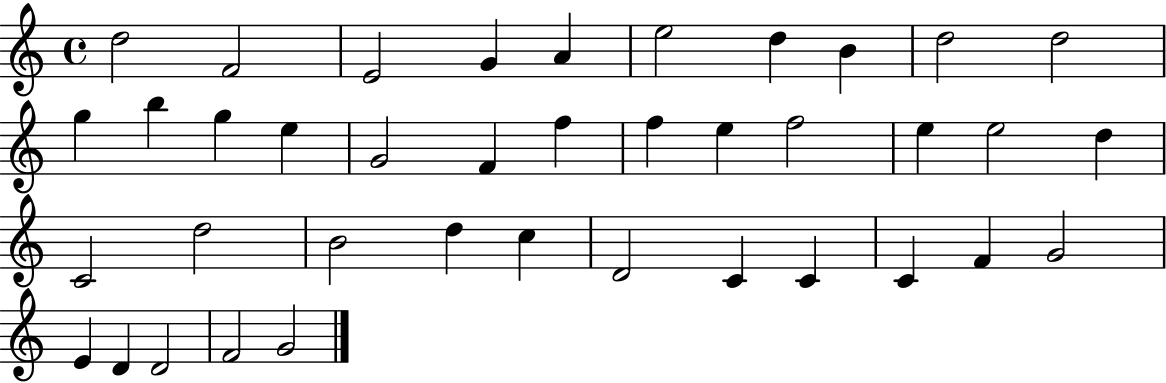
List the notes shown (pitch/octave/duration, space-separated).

D5/h F4/h E4/h G4/q A4/q E5/h D5/q B4/q D5/h D5/h G5/q B5/q G5/q E5/q G4/h F4/q F5/q F5/q E5/q F5/h E5/q E5/h D5/q C4/h D5/h B4/h D5/q C5/q D4/h C4/q C4/q C4/q F4/q G4/h E4/q D4/q D4/h F4/h G4/h